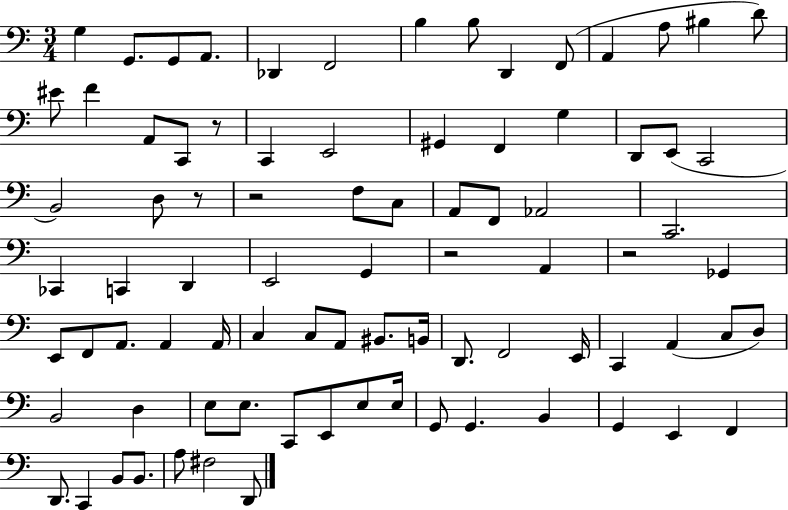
{
  \clef bass
  \numericTimeSignature
  \time 3/4
  \key c \major
  g4 g,8. g,8 a,8. | des,4 f,2 | b4 b8 d,4 f,8( | a,4 a8 bis4 d'8) | \break eis'8 f'4 a,8 c,8 r8 | c,4 e,2 | gis,4 f,4 g4 | d,8 e,8( c,2 | \break b,2) d8 r8 | r2 f8 c8 | a,8 f,8 aes,2 | c,2. | \break ces,4 c,4 d,4 | e,2 g,4 | r2 a,4 | r2 ges,4 | \break e,8 f,8 a,8. a,4 a,16 | c4 c8 a,8 bis,8. b,16 | d,8. f,2 e,16 | c,4 a,4( c8 d8) | \break b,2 d4 | e8 e8. c,8 e,8 e8 e16 | g,8 g,4. b,4 | g,4 e,4 f,4 | \break d,8. c,4 b,8 b,8. | a8 fis2 d,8 | \bar "|."
}